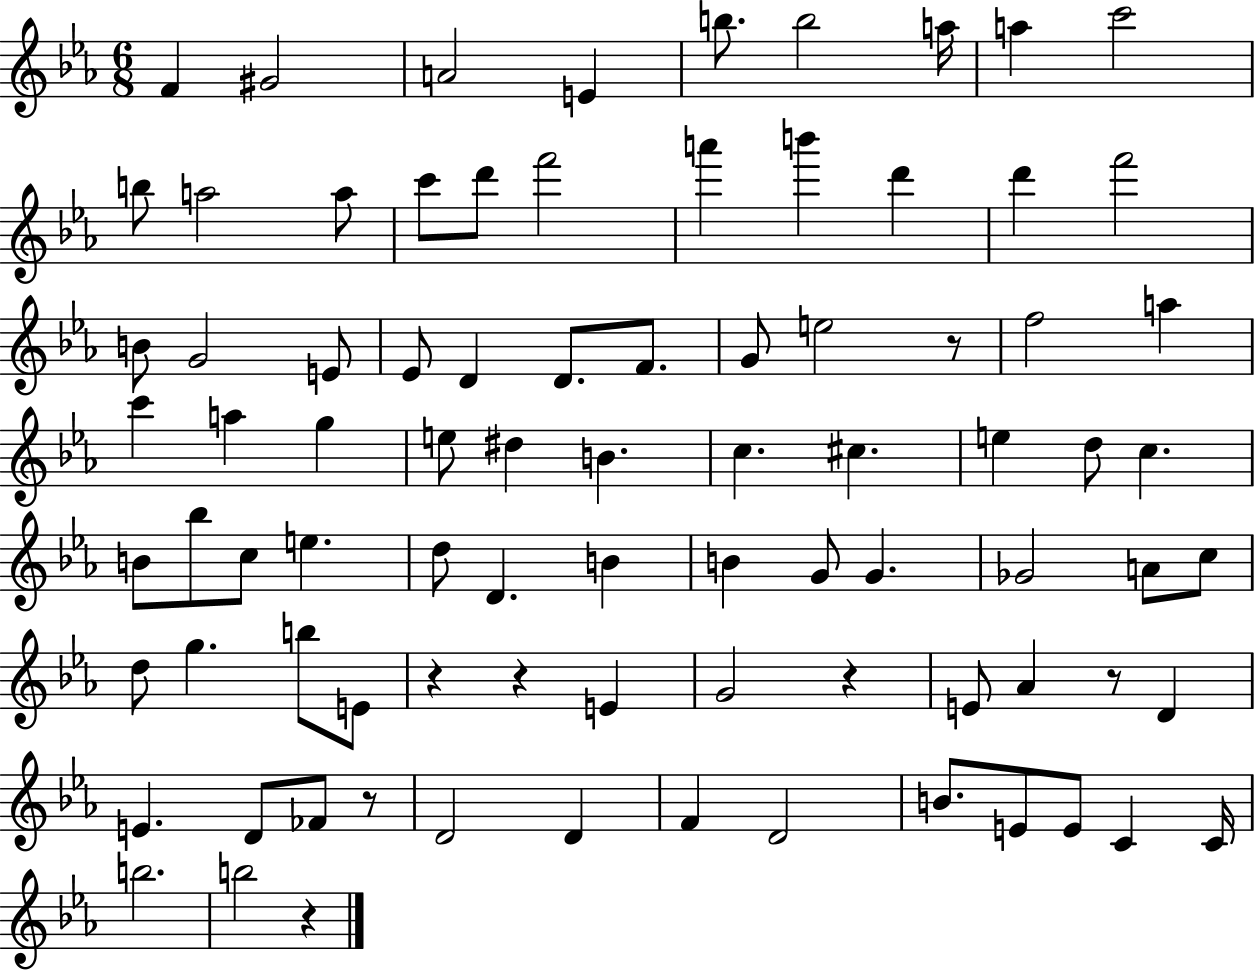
{
  \clef treble
  \numericTimeSignature
  \time 6/8
  \key ees \major
  f'4 gis'2 | a'2 e'4 | b''8. b''2 a''16 | a''4 c'''2 | \break b''8 a''2 a''8 | c'''8 d'''8 f'''2 | a'''4 b'''4 d'''4 | d'''4 f'''2 | \break b'8 g'2 e'8 | ees'8 d'4 d'8. f'8. | g'8 e''2 r8 | f''2 a''4 | \break c'''4 a''4 g''4 | e''8 dis''4 b'4. | c''4. cis''4. | e''4 d''8 c''4. | \break b'8 bes''8 c''8 e''4. | d''8 d'4. b'4 | b'4 g'8 g'4. | ges'2 a'8 c''8 | \break d''8 g''4. b''8 e'8 | r4 r4 e'4 | g'2 r4 | e'8 aes'4 r8 d'4 | \break e'4. d'8 fes'8 r8 | d'2 d'4 | f'4 d'2 | b'8. e'8 e'8 c'4 c'16 | \break b''2. | b''2 r4 | \bar "|."
}